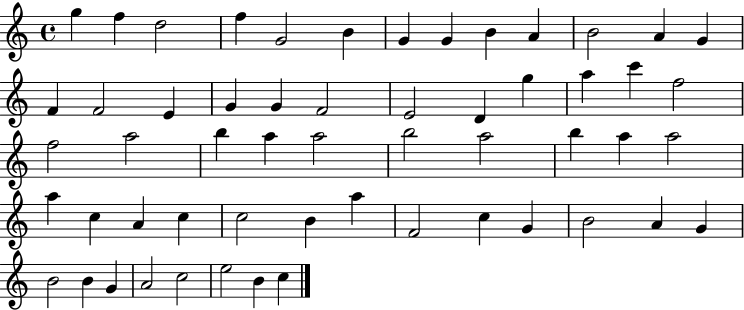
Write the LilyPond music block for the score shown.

{
  \clef treble
  \time 4/4
  \defaultTimeSignature
  \key c \major
  g''4 f''4 d''2 | f''4 g'2 b'4 | g'4 g'4 b'4 a'4 | b'2 a'4 g'4 | \break f'4 f'2 e'4 | g'4 g'4 f'2 | e'2 d'4 g''4 | a''4 c'''4 f''2 | \break f''2 a''2 | b''4 a''4 a''2 | b''2 a''2 | b''4 a''4 a''2 | \break a''4 c''4 a'4 c''4 | c''2 b'4 a''4 | f'2 c''4 g'4 | b'2 a'4 g'4 | \break b'2 b'4 g'4 | a'2 c''2 | e''2 b'4 c''4 | \bar "|."
}